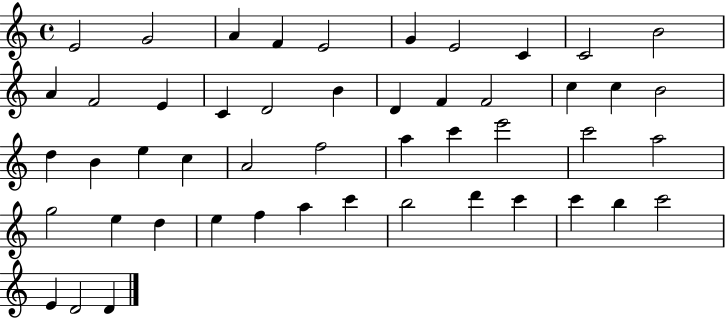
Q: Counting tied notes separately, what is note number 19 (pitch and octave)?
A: F4